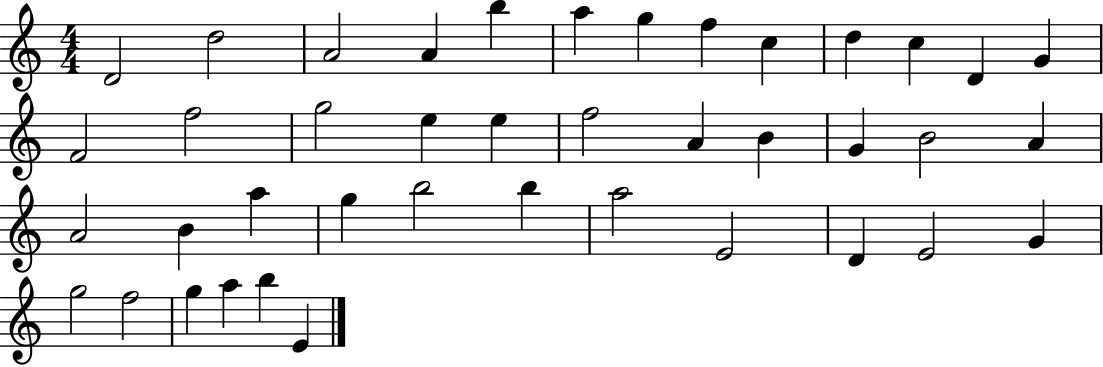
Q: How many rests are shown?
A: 0